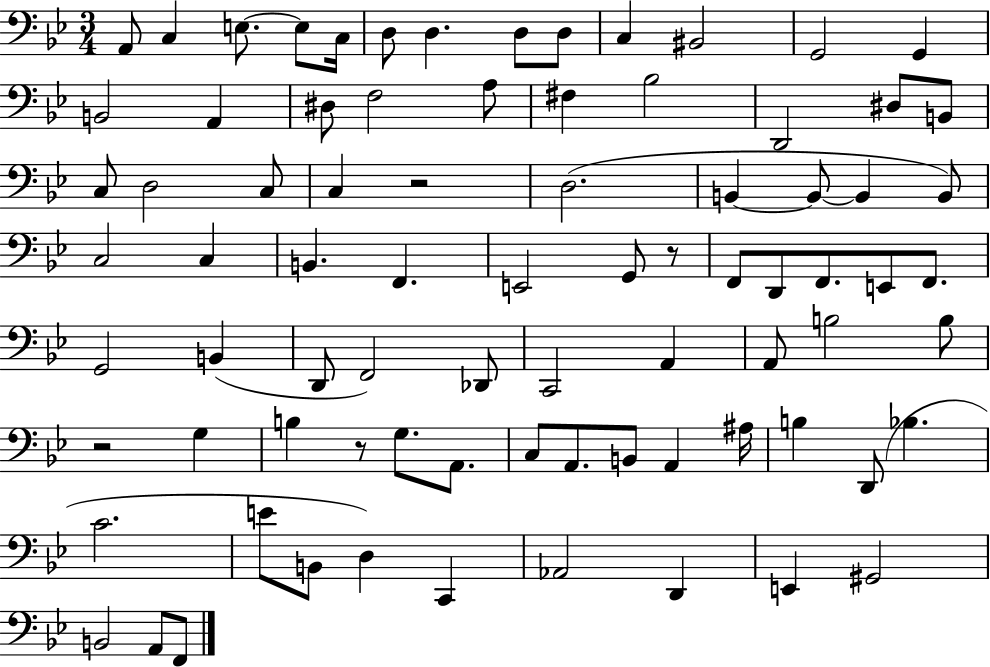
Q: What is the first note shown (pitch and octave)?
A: A2